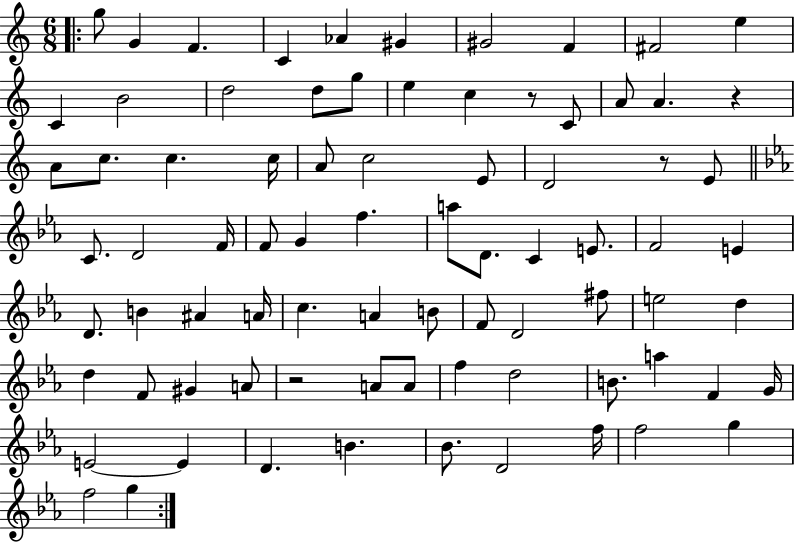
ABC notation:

X:1
T:
M:6/8
L:1/8
K:C
|: g G2 F3 | C2 _A2 ^G2 | ^G4 F2 | ^F4 e2 |
C2 B4 | d4 d g | e2 c2 z C | A A3 z2 |
A c3/2 c3 c/2 | A c4 E | D4 z E ||
K:Cm
C3/2 D4 F/2 | F G2 f3 | =a D3/2 C2 =E3/2 | F4 =E2 |
D3/2 =B2 ^A2 =A/2 | c3 =A2 =B | F D4 ^f | =e4 d2 |
d2 F ^G2 =A | z4 =A =A | f2 d4 | =B3/2 =a2 F2 G/2 |
=E4- =E2 | D3 =B3 | B3/2 D4 f/2 | f4 g2 |
f4 g2 :|